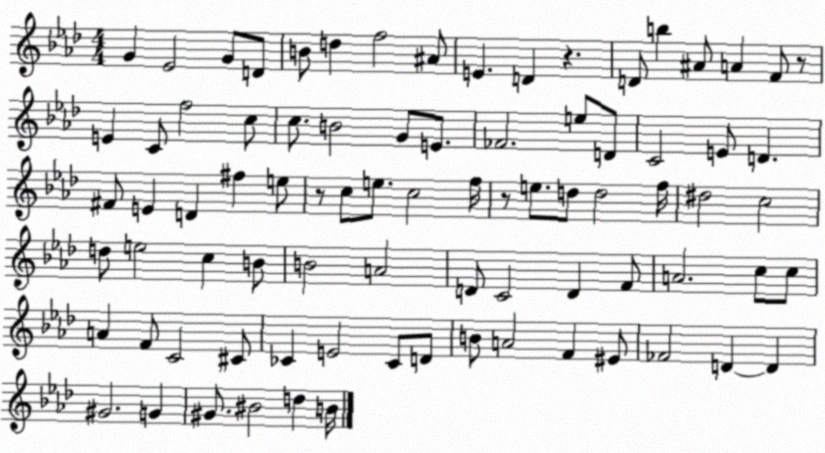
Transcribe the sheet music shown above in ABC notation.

X:1
T:
M:4/4
L:1/8
K:Ab
G2 E4 G =D | =B =d2 f4 ^A | =E3 =D2 z3 | =D =b2 ^A =A2 F z |
=E2 C f4 c | c3/2 =B4 G =E3/2 | _F6 =e =D | C4 =E =D3 |
^F =E2 =D2 ^f2 =e | z c =e3/2 c4 f/2 | z =e3/2 =d =d4 f/2 | ^d4 c4 |
=d =e4 c2 =B | =B4 =A4 | =D C4 =D2 F | =A6 c c |
=A2 F C4 ^C | _C2 =E4 _C =D | =B =A4 F2 ^E | _F4 =D2- =D2 |
^G6 =G2 | ^G3/2 ^B4 =d2 =B/2 |]